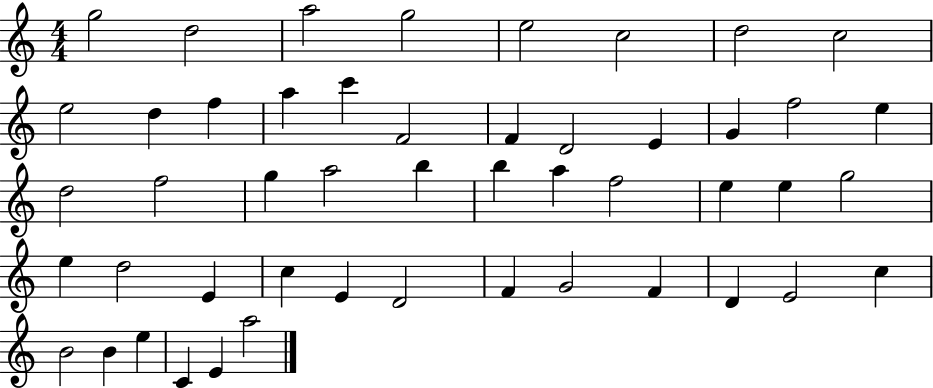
{
  \clef treble
  \numericTimeSignature
  \time 4/4
  \key c \major
  g''2 d''2 | a''2 g''2 | e''2 c''2 | d''2 c''2 | \break e''2 d''4 f''4 | a''4 c'''4 f'2 | f'4 d'2 e'4 | g'4 f''2 e''4 | \break d''2 f''2 | g''4 a''2 b''4 | b''4 a''4 f''2 | e''4 e''4 g''2 | \break e''4 d''2 e'4 | c''4 e'4 d'2 | f'4 g'2 f'4 | d'4 e'2 c''4 | \break b'2 b'4 e''4 | c'4 e'4 a''2 | \bar "|."
}